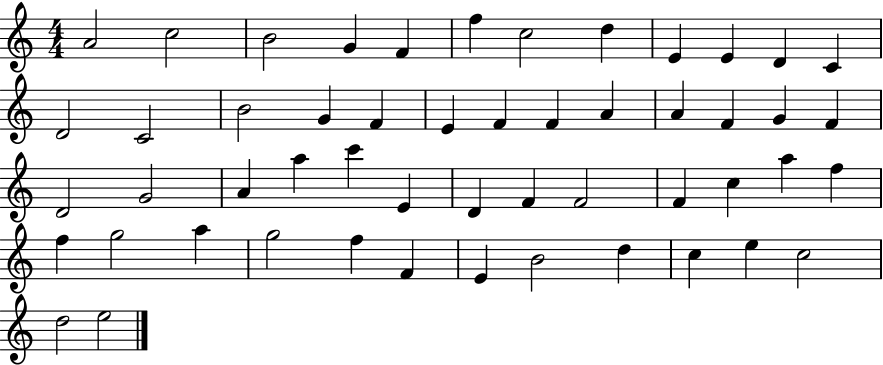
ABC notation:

X:1
T:
M:4/4
L:1/8
K:C
A4 c4 | B4 G2 F2 | f2 c4 d2 | E2 E2 D2 C2 |
D4 C4 | B4 G2 F2 | E2 F2 F2 A2 | A2 F2 G2 F2 |
D4 G4 | A2 a2 c'2 E2 | D2 F2 F4 | F2 c2 a2 f2 |
f2 g4 a2 | g4 f2 F2 | E2 B4 d2 | c2 e2 c4 |
d4 e4 |]